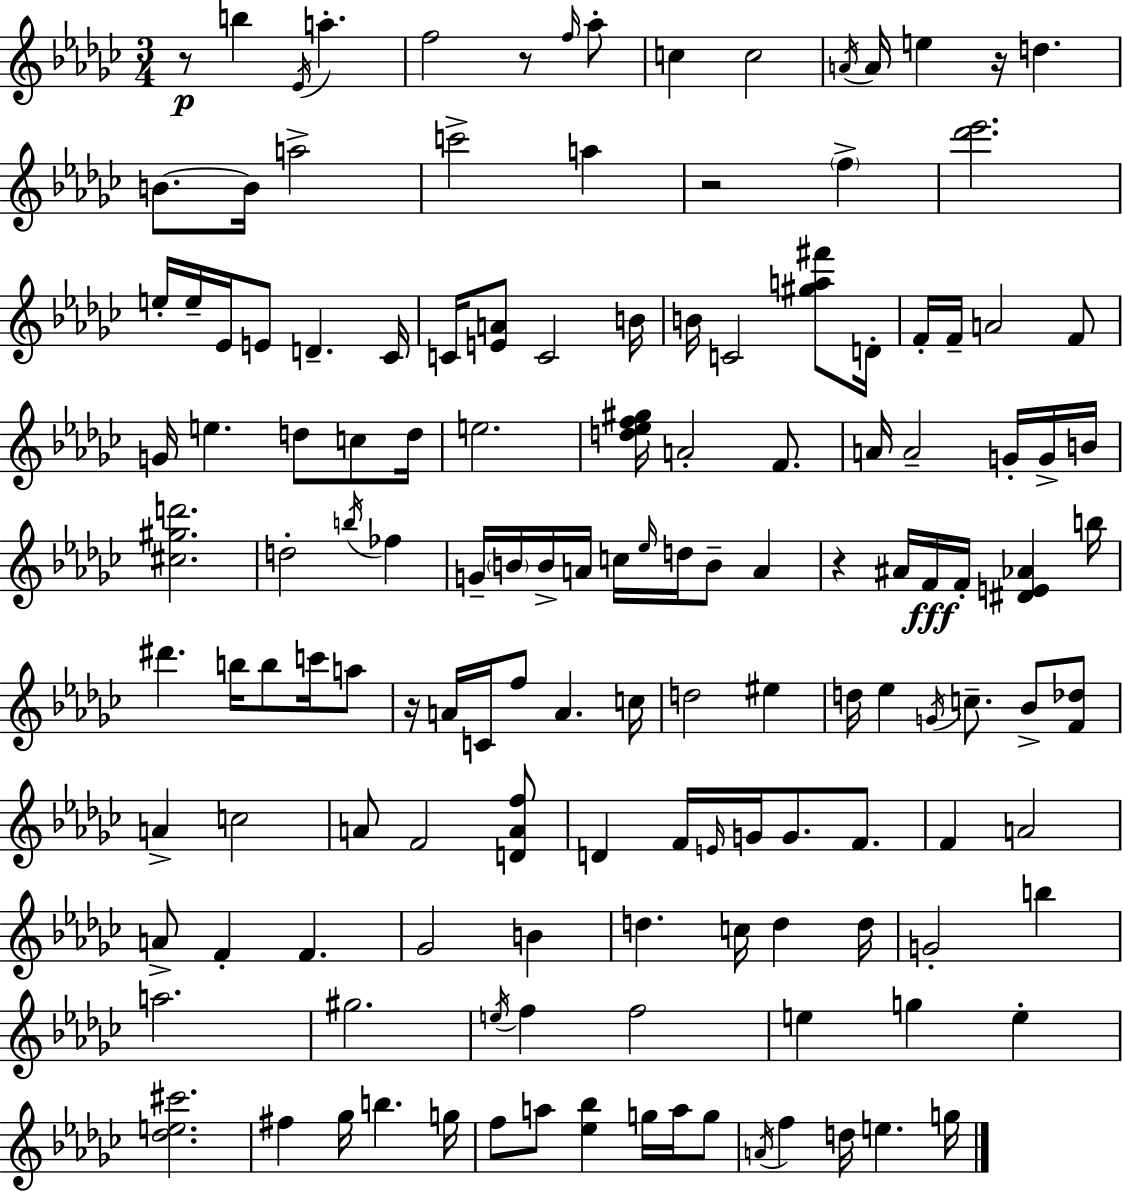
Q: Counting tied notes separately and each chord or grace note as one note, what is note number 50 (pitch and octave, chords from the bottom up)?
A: G4